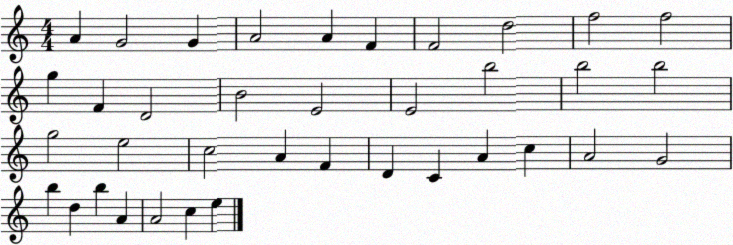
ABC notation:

X:1
T:
M:4/4
L:1/8
K:C
A2 G4 G2 | A4 A2 F2 | F4 d4 | f4 f4 |
g2 F2 D4 | B4 E4 | E4 b4 | b4 b4 |
g4 e4 | c4 A2 F2 | D2 C2 A2 c2 | A4 G4 |
b2 d2 b2 A2 | A4 c2 e2 |]